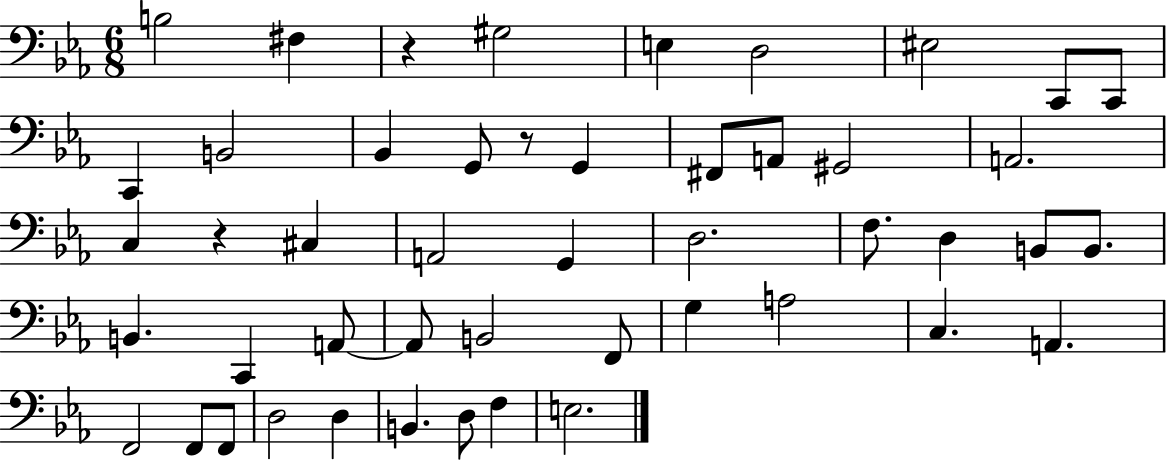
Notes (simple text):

B3/h F#3/q R/q G#3/h E3/q D3/h E#3/h C2/e C2/e C2/q B2/h Bb2/q G2/e R/e G2/q F#2/e A2/e G#2/h A2/h. C3/q R/q C#3/q A2/h G2/q D3/h. F3/e. D3/q B2/e B2/e. B2/q. C2/q A2/e A2/e B2/h F2/e G3/q A3/h C3/q. A2/q. F2/h F2/e F2/e D3/h D3/q B2/q. D3/e F3/q E3/h.